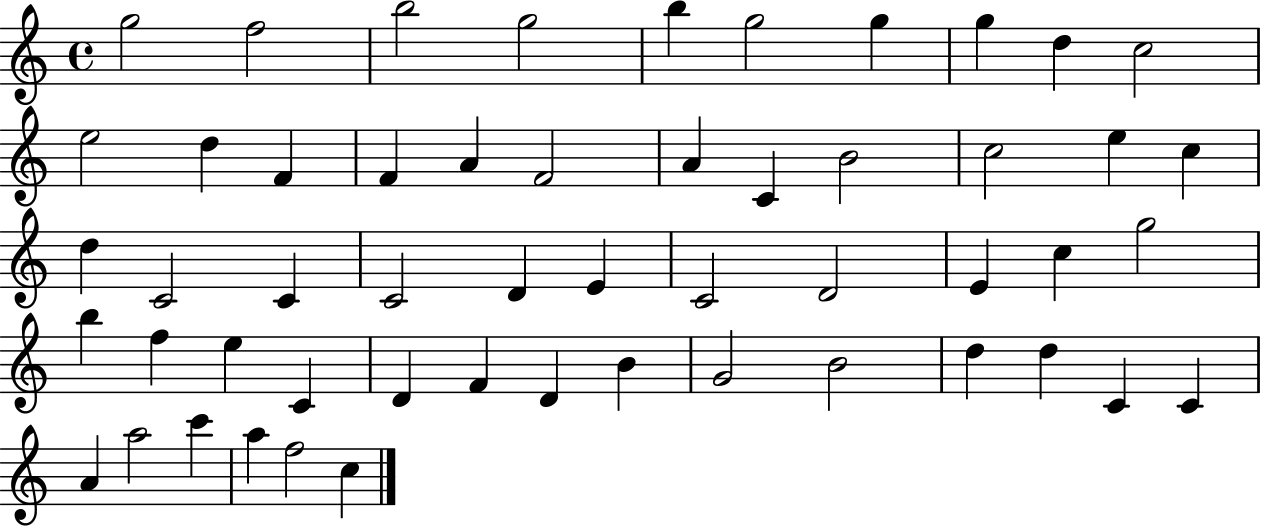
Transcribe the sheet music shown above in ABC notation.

X:1
T:
M:C
L:1/8
K:C
g4 f4 | b4 g4 | b2 g4 g2 | g2 d2 c4 |
e4 d2 F2 | F2 A2 F4 | A2 C2 B4 | c4 e2 c2 |
d2 C4 C2 | C4 D2 E2 | C4 D4 | E2 c2 g4 |
b2 f2 e2 C2 | D2 F2 D2 B2 | G4 B4 | d2 d2 C2 C2 |
A2 a4 c'2 | a2 f4 c2 |]